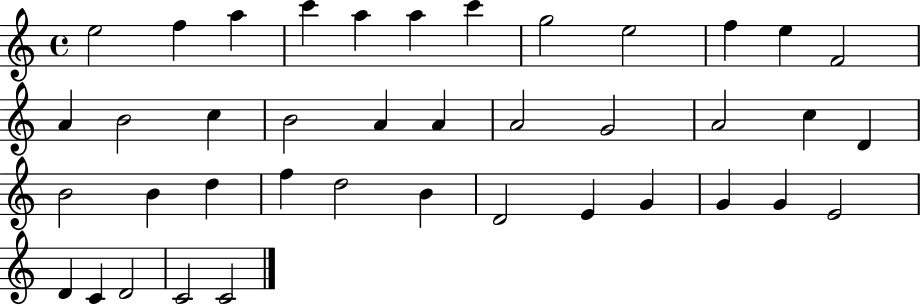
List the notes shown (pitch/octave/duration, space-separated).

E5/h F5/q A5/q C6/q A5/q A5/q C6/q G5/h E5/h F5/q E5/q F4/h A4/q B4/h C5/q B4/h A4/q A4/q A4/h G4/h A4/h C5/q D4/q B4/h B4/q D5/q F5/q D5/h B4/q D4/h E4/q G4/q G4/q G4/q E4/h D4/q C4/q D4/h C4/h C4/h